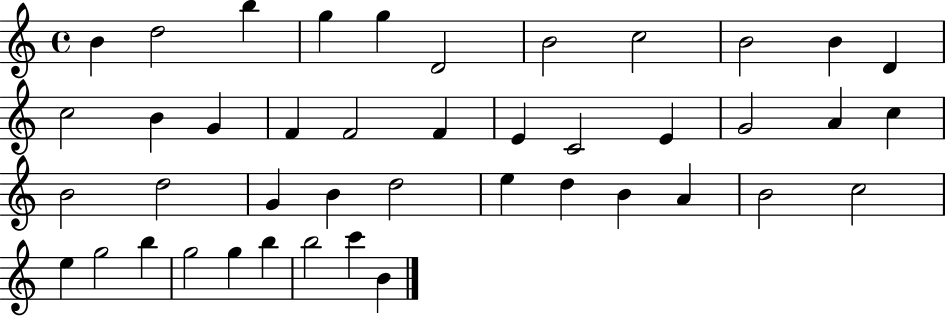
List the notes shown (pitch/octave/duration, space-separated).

B4/q D5/h B5/q G5/q G5/q D4/h B4/h C5/h B4/h B4/q D4/q C5/h B4/q G4/q F4/q F4/h F4/q E4/q C4/h E4/q G4/h A4/q C5/q B4/h D5/h G4/q B4/q D5/h E5/q D5/q B4/q A4/q B4/h C5/h E5/q G5/h B5/q G5/h G5/q B5/q B5/h C6/q B4/q